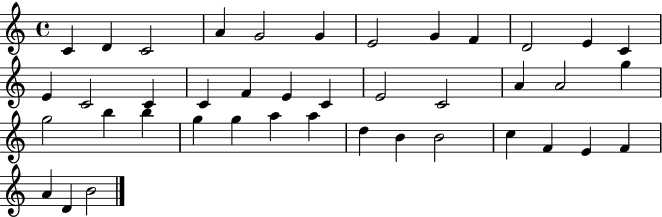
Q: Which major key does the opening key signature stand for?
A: C major